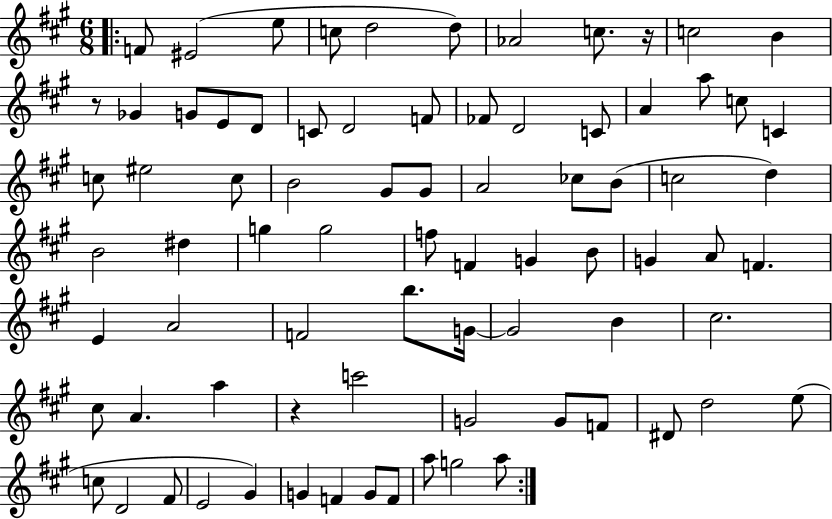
F4/e E#4/h E5/e C5/e D5/h D5/e Ab4/h C5/e. R/s C5/h B4/q R/e Gb4/q G4/e E4/e D4/e C4/e D4/h F4/e Fb4/e D4/h C4/e A4/q A5/e C5/e C4/q C5/e E#5/h C5/e B4/h G#4/e G#4/e A4/h Cb5/e B4/e C5/h D5/q B4/h D#5/q G5/q G5/h F5/e F4/q G4/q B4/e G4/q A4/e F4/q. E4/q A4/h F4/h B5/e. G4/s G4/h B4/q C#5/h. C#5/e A4/q. A5/q R/q C6/h G4/h G4/e F4/e D#4/e D5/h E5/e C5/e D4/h F#4/e E4/h G#4/q G4/q F4/q G4/e F4/e A5/e G5/h A5/e